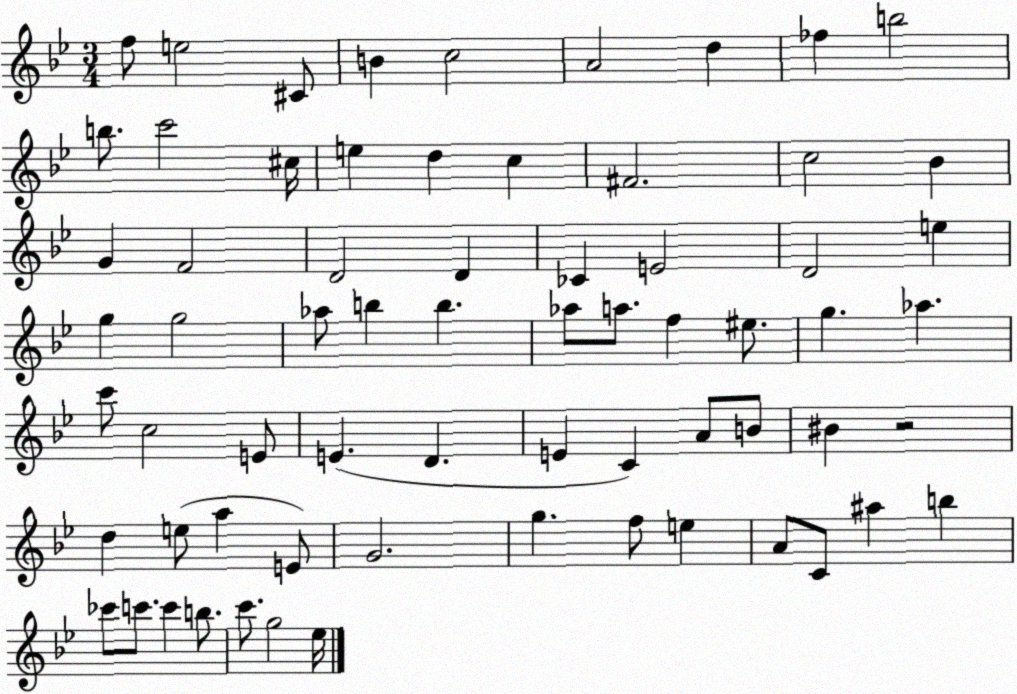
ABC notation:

X:1
T:
M:3/4
L:1/8
K:Bb
f =e4 ^C | =B2 c4 | A4 d2 | _f2 =b4 |
=b3/2 c'4 ^c/2 | =e2 d2 c2 | ^F6 | c4 B2 |
G2 F4 | D4 D2 | _C2 =E4 | D4 =e2 |
g2 g4 | _a =b2 =b3 | _a =a3/2 f2 ^e3/2 | g3 _a3 |
c' c4 =E | (=E3 D3 | =E2 C2) A =B | ^B2 z4 |
d2 (=e a2 =E) | G6 | g3 f =e2 | A C ^a2 =b2 |
_c' =c'3/2 =c'2 =b3/2 | c'3/2 g4 e/2 |]